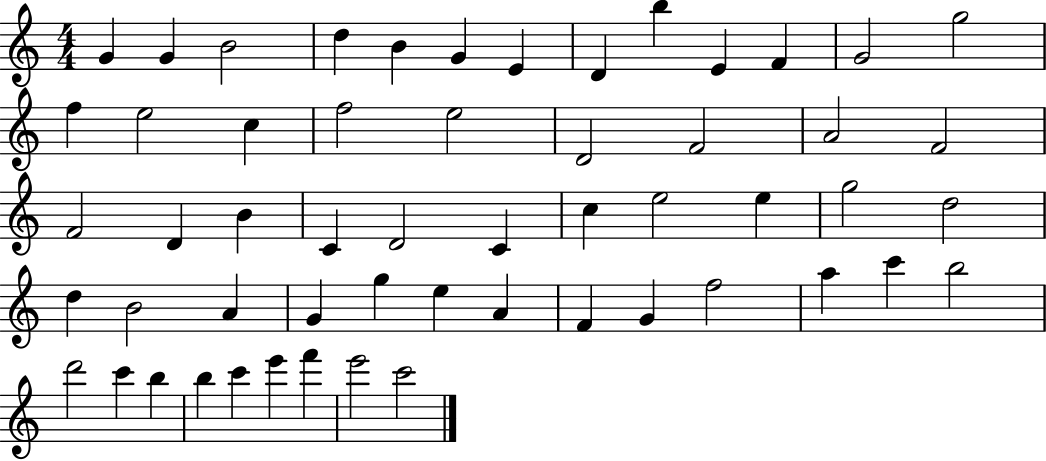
G4/q G4/q B4/h D5/q B4/q G4/q E4/q D4/q B5/q E4/q F4/q G4/h G5/h F5/q E5/h C5/q F5/h E5/h D4/h F4/h A4/h F4/h F4/h D4/q B4/q C4/q D4/h C4/q C5/q E5/h E5/q G5/h D5/h D5/q B4/h A4/q G4/q G5/q E5/q A4/q F4/q G4/q F5/h A5/q C6/q B5/h D6/h C6/q B5/q B5/q C6/q E6/q F6/q E6/h C6/h